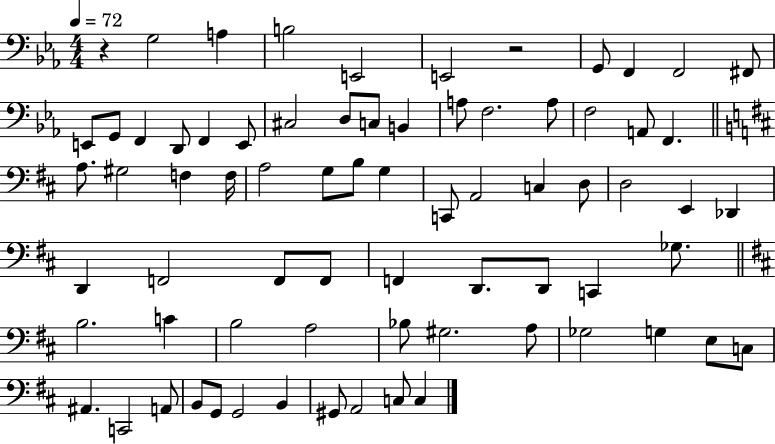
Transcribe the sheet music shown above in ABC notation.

X:1
T:
M:4/4
L:1/8
Q:1/4=72
K:Eb clef=bass
z2 G,4 =A,2 | =B,4 =E,,4 | =E,,4 z4 | G,, F,,2 F,,4 ^F,, |
=E,, G,, F,,2 D,, F,,2 =E,, | ^C,4 D, =C, =B,,2 | =A, F,6 =A, | F,4 =A,, F,,3 ||
K:D clef=bass
A,3/2 ^G,4 =F,2 =F,/2 | A,4 G, B, G,2 | =C,, A,,4 =C,2 D, | D,4 E,,2 _D,,2 |
D,,2 =F,,4 =F,, =F,, | =F,,2 D,,3/2 D,, =C,,2 _G,3/2 ||
K:D clef=bass
B,6 =C2 | B,4 A,4 | _B, ^G,6 A, | _G,4 =G,2 E, =C, |
^A,,3 =C,,4 =A,, | B,, G,, G,,4 B,,2 | ^G,, A,,4 =C, =C,2 |]